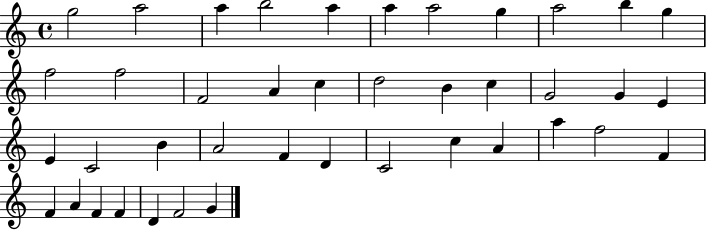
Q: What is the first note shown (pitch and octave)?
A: G5